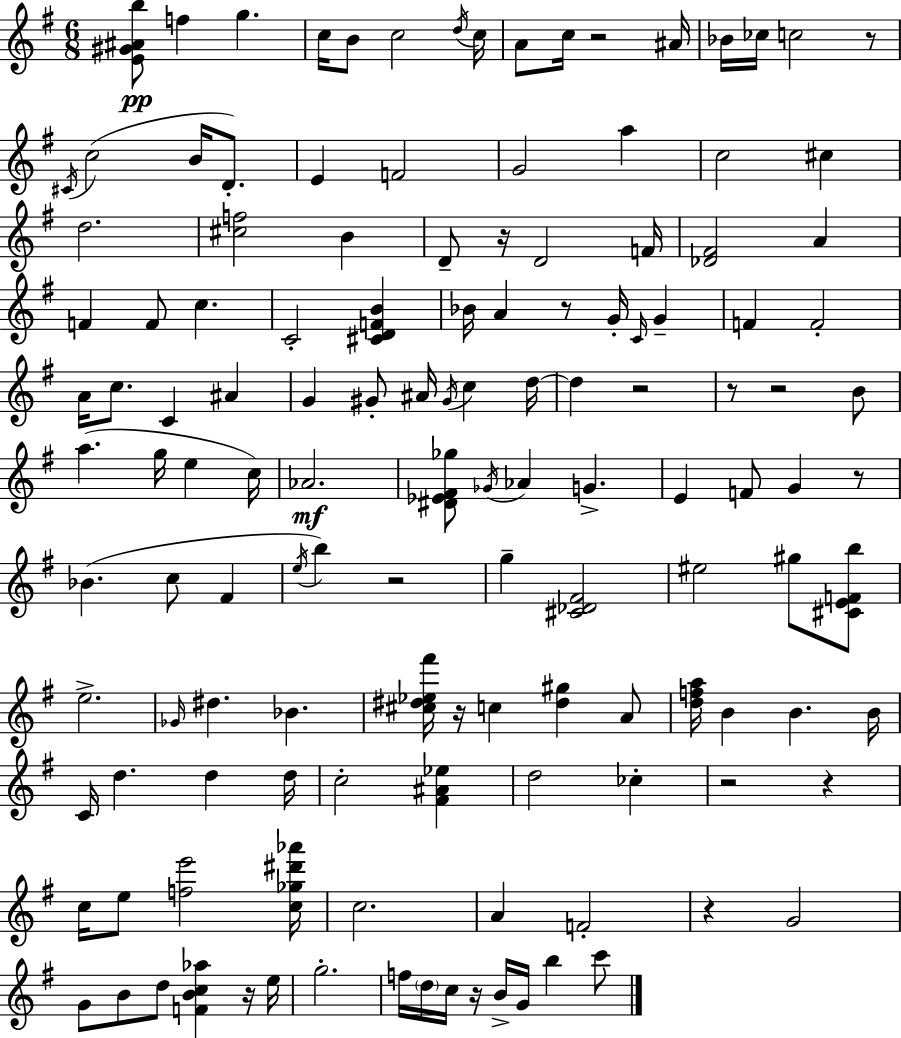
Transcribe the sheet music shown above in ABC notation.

X:1
T:
M:6/8
L:1/8
K:G
!pp![E^G^Ab] =f2 =g3 | c/2 B c4 {/d/2} c/2 | A c/2 z4 ^A/2 | _B/2 _c/2 =c4 z |
{/^C/2} (=c4 B/2 .D3/2) | E2 =F4 | G4 a2 | c4 ^c2 |
d6 | [^c=f]4 B2 | !tenuto!D z/2 D4 =F/2 | [_DF]4 A2 |
=F2 =F c3 | .C4 [^CD=FB]2 | _B/2 A2 z .G/2 {C/2} !tenuto!G2 | =F2 .=F4 |
A/2 c3/2 C2 ^A2 | G2 .^G ^A/2 {/^G/2} c2 d/2- | d2 z4 | z z4 B |
(a3 g/2 e2 c/2) | !mf!_A6 | [^D_EF_g] {/_G/2} _A2 !accent!=G3 | E2 =F G2 z |
(_B3 c F2 | {/e/2} b2) z4 | !tenuto!g2 [^C_DF]4 | ^e4 ^g [^C=E=Fb] |
!accent!e6 | {_G/2} ^d3 _B3 | [^c^d_ef']/2 z/2 =c2 [^d^g]2 A | [d=fa]/2 B2 B3 B/2 |
C/2 d3 d2 d/2 | .c4 [F^A_e]2 | d4 ._c2 | z4 z2 |
c/2 e [=fe']4 [c_g^d'_a']/2 | c6 | A2 .=F4 | z2 G4 |
G B d [=FBc_a]2 z/2 e/2 | .g6 | =f/2 d/2 c/2 z/2 !accent!B/2 G/2 b2 c' |]